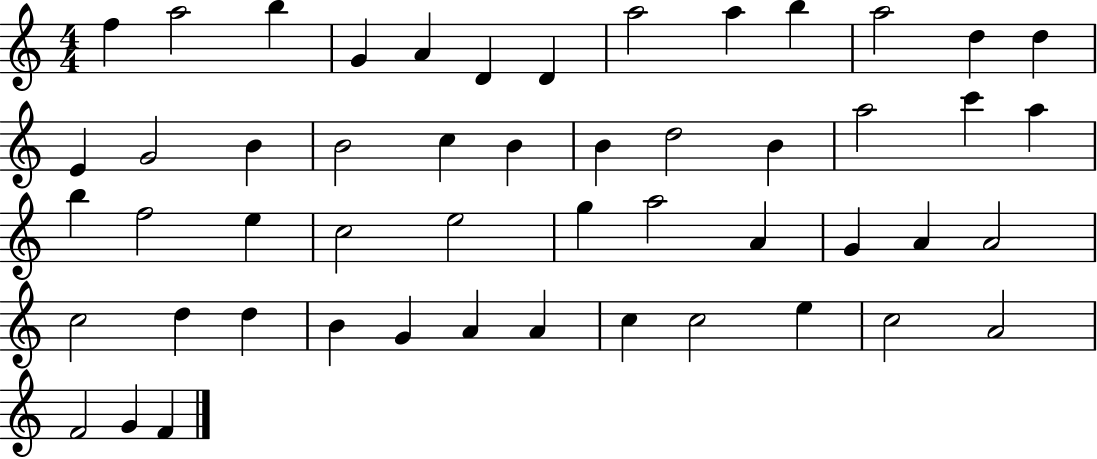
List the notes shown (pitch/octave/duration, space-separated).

F5/q A5/h B5/q G4/q A4/q D4/q D4/q A5/h A5/q B5/q A5/h D5/q D5/q E4/q G4/h B4/q B4/h C5/q B4/q B4/q D5/h B4/q A5/h C6/q A5/q B5/q F5/h E5/q C5/h E5/h G5/q A5/h A4/q G4/q A4/q A4/h C5/h D5/q D5/q B4/q G4/q A4/q A4/q C5/q C5/h E5/q C5/h A4/h F4/h G4/q F4/q